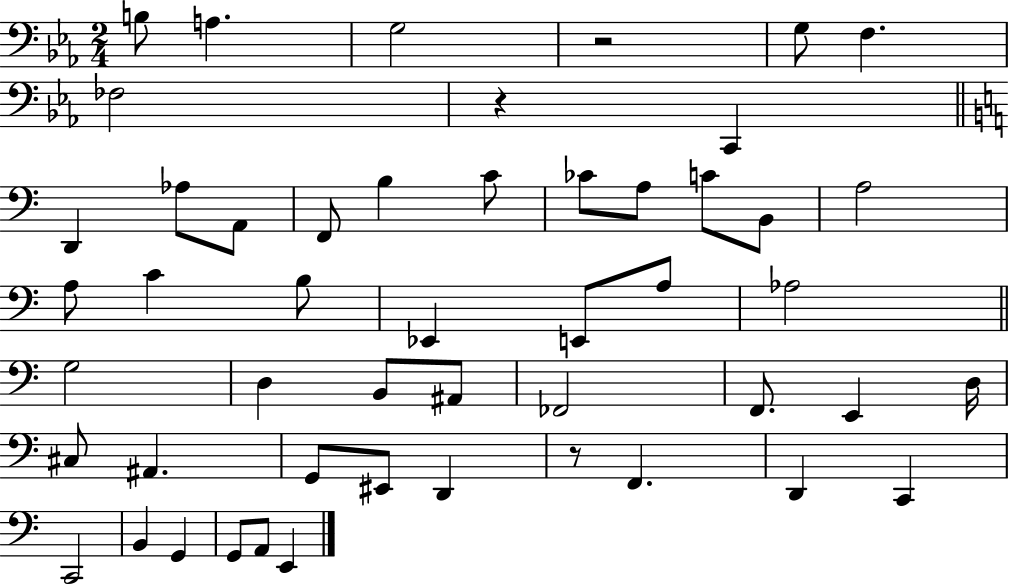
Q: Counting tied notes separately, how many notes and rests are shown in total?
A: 50